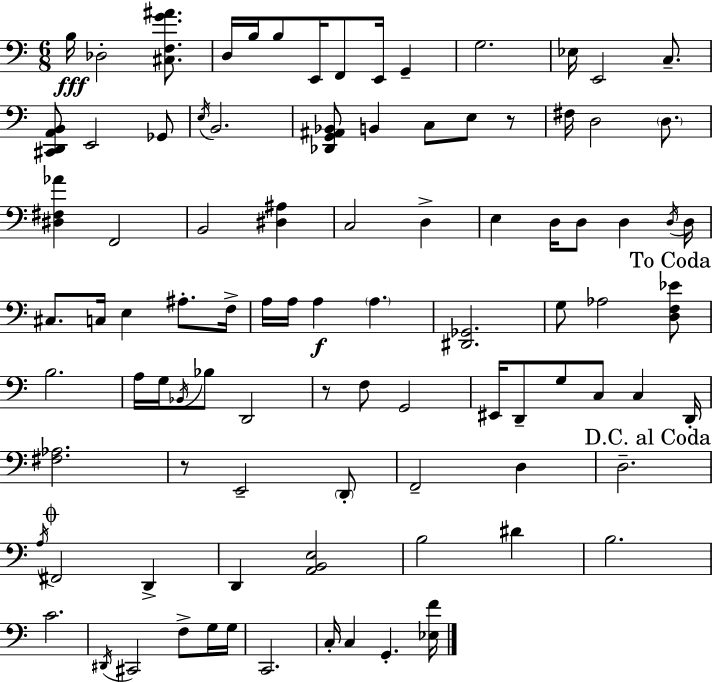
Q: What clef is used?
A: bass